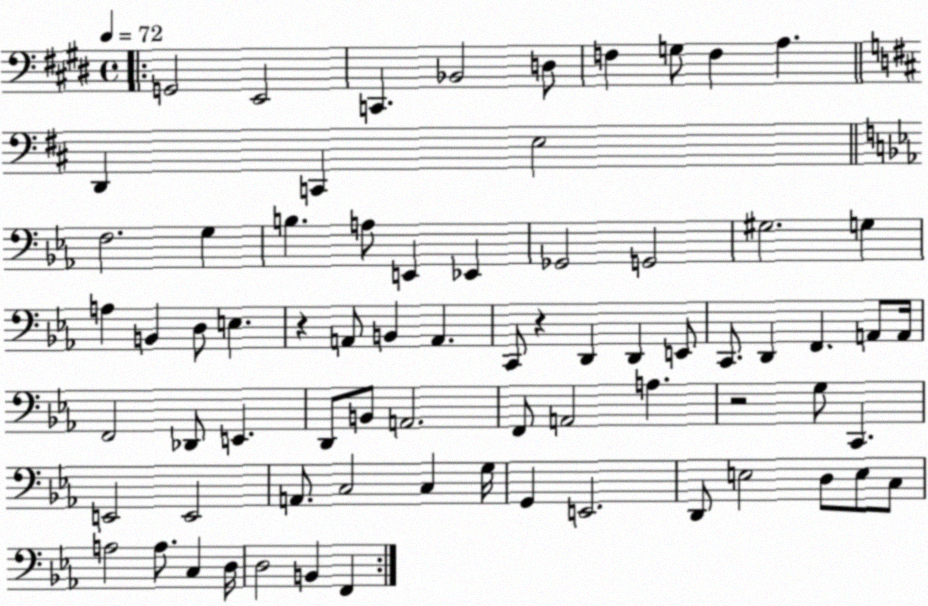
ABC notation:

X:1
T:
M:C
L:1/8
Q:1/4=72
K:E clef=bass
|: =G,,4 E,,4 | =C,,3 _B,,4 =D, | =F,2 =G, =F,2 A,3 ||
K:D clef=bass
D,,2 =C,,2 E,4 ||
K:Cm clef=bass
F,6 G,2 | =B,3 =A, =E,,2 _E,,2 | _G,,4 =G,,4 | ^G,6 =G,2 |
=A,2 =B,,2 D, =E,3 | z2 =A,, =B,,2 =A,,3 | C,, z2 D,,2 D,,2 =E,, | C,,3/2 D,,2 F,,3 =A,, =A,,/2 |
F,,4 _D,, =E,,3 | D,, =B,, =A,,6 | F,, =A,,4 =A,3 | z4 G, C,,3 |
=E,,4 =E,,4 | =A,,3/2 C,4 C,2 G,/2 | G,,2 =E,,6 | D,, =E,4 D, =E, C, |
=A,4 =A,3/2 C,2 D,/2 | D,4 =B,,2 F,,2 :|